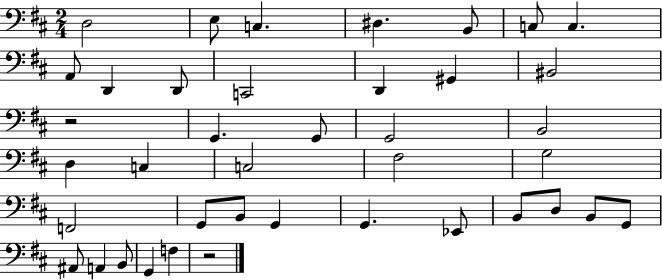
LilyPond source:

{
  \clef bass
  \numericTimeSignature
  \time 2/4
  \key d \major
  d2 | e8 c4. | dis4. b,8 | c8 c4. | \break a,8 d,4 d,8 | c,2 | d,4 gis,4 | bis,2 | \break r2 | g,4. g,8 | g,2 | b,2 | \break d4 c4 | c2 | fis2 | g2 | \break f,2 | g,8 b,8 g,4 | g,4. ees,8 | b,8 d8 b,8 g,8 | \break ais,8 a,4 b,8 | g,4 f4 | r2 | \bar "|."
}